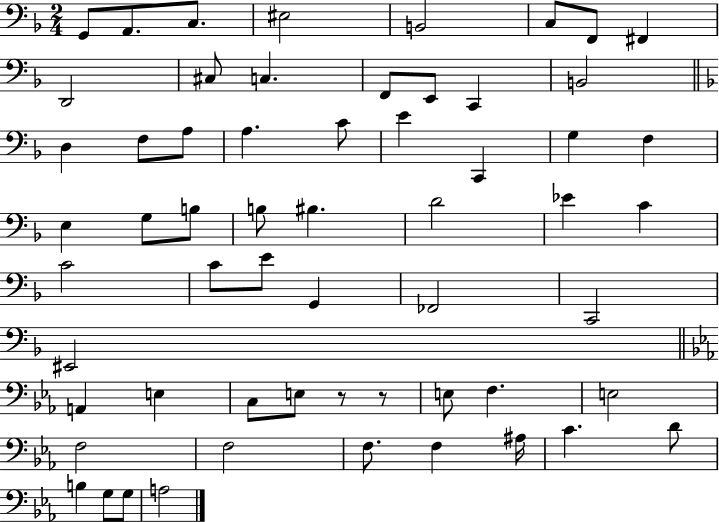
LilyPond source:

{
  \clef bass
  \numericTimeSignature
  \time 2/4
  \key f \major
  g,8 a,8. c8. | eis2 | b,2 | c8 f,8 fis,4 | \break d,2 | cis8 c4. | f,8 e,8 c,4 | b,2 | \break \bar "||" \break \key f \major d4 f8 a8 | a4. c'8 | e'4 c,4 | g4 f4 | \break e4 g8 b8 | b8 bis4. | d'2 | ees'4 c'4 | \break c'2 | c'8 e'8 g,4 | fes,2 | c,2 | \break eis,2 | \bar "||" \break \key c \minor a,4 e4 | c8 e8 r8 r8 | e8 f4. | e2 | \break f2 | f2 | f8. f4 ais16 | c'4. d'8 | \break b4 g8 g8 | a2 | \bar "|."
}